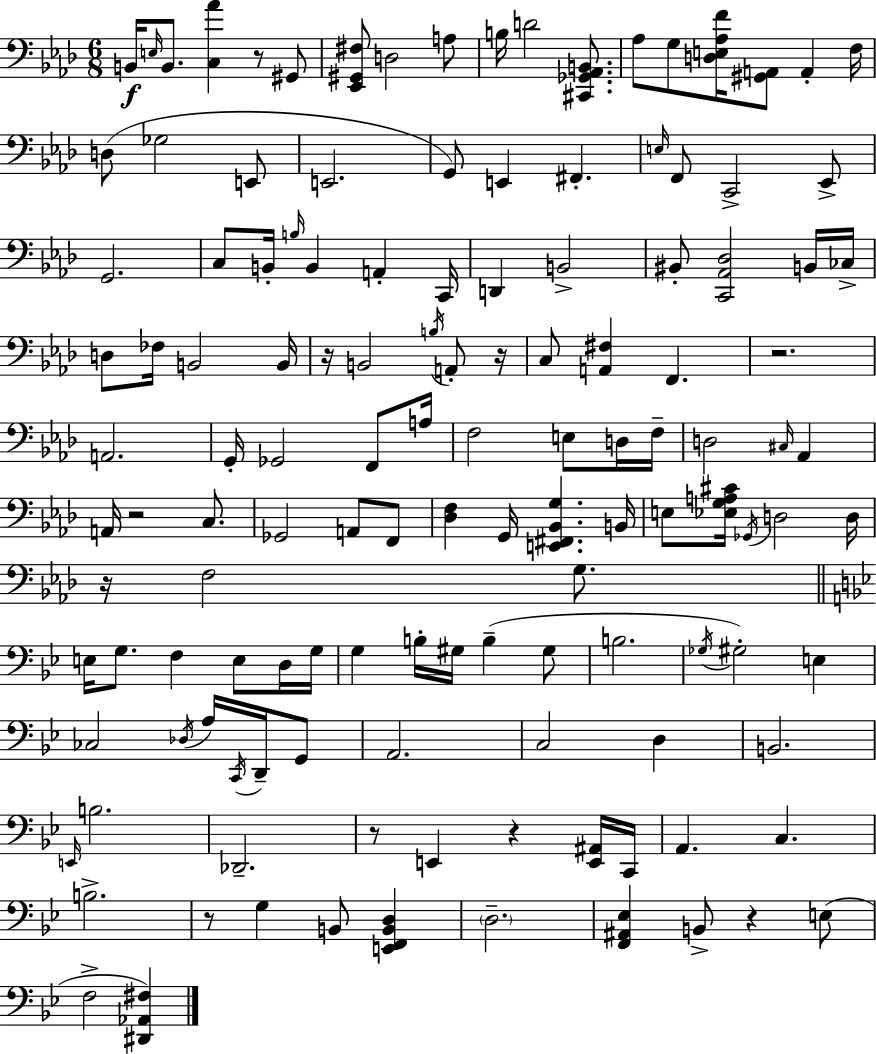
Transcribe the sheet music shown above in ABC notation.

X:1
T:
M:6/8
L:1/8
K:Ab clef=bass
!f!=B,,/2 {=E,/2} =B,,3/2 [C,A]2 z ^G,, | [E,,^G,,^F,] =D,4 =A, | =B,/2 =D4 [^C,,_G,,A,,=B,,]3/2 | A, G, [=D,=E,A,F]/2 [^G,,=A,,] .=A,,2 F,/2 |
(=D, _G,4 =E,, | =E,,6 | G,,) =E,,2 .^F,,3 | {=E,/2} F,, !accent!C,,4 !accent!_E,, |
G,,6 | C, .=B,,/2 {=B,/2} =B,,2 .=A,,2 C,,/2 | =D,,2 !accent!=B,,4 | .^B,, [C,,A,,D,]4 =B,,/2 !accent!_C,/2 |
=D, _F,/2 =B,,4 =B,,/2 | z/2 =B,,4 {/=B,/2} .=A,, z/2 | C, [=A,,^F,]2 =F,,3 | z6 |
=A,,6 | .G,,/2 _G,,4 F,, =A,/2 | F,4 =E, =D,/2 !tenuto!F,/2 | =D,4 {^C,/2} A,,2 |
=A,,/2 z4 C,3/2 | _G,,4 =A,, F,, | [D,F,]2 G,,/2 [=E,,^F,,B,,G,]3 =B,,/2 | =E, [_E,G,=A,^C]/2 {/_G,,/2} =D,4 =D,/2 |
z/2 F,4 G,3/2 ||
K:Bb clef=bass
=E,/2 G,3/2 F,2 =E, D,/2 G,/2 | G,2 .=B,/2 ^G,/2 (!tenuto!=B,2 ^G, | =B,6 | {/_G,/2} .^G,4) =E,2 |
_C,4 {/_D,/2} A,/2 {/=C,,/2} !tenuto!=D,,/2 G,, | A,,6 | C,4 D,2 | =B,,6 |
{=E,,/2} =B,6 | !tenuto!_D,,6 | z =E,,2 z2 [=E,,^A,,]/2 C,,/2 | A,,3 C,3 |
!accent!=B,6 | z G,2 =B,, [=E,,F,,=B,,D,]2 | !tenuto!D,6 | [F,,^A,,E,]2 !accent!=B,, z2 (=E, |
!accent!F,4 [^D,,_A,,^F,]2) |]